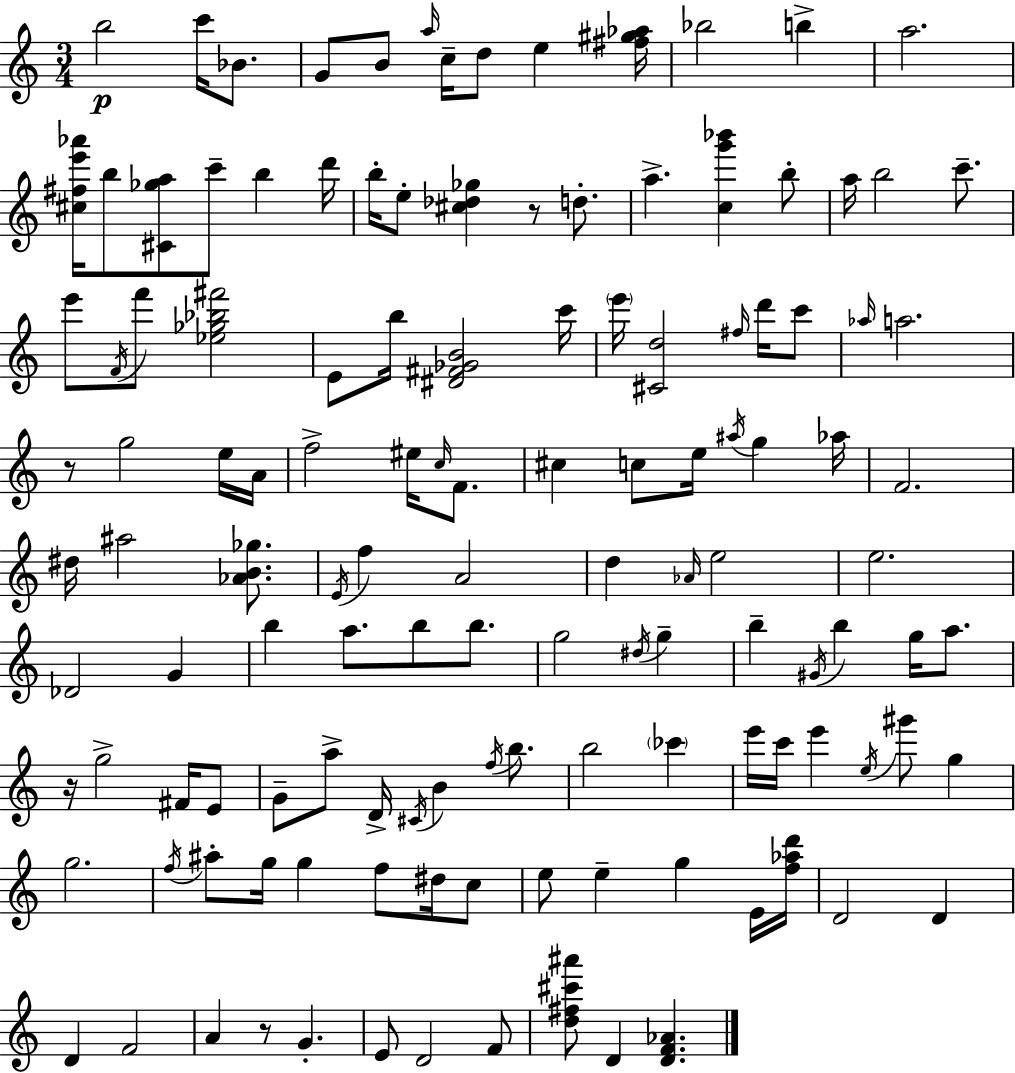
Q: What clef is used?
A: treble